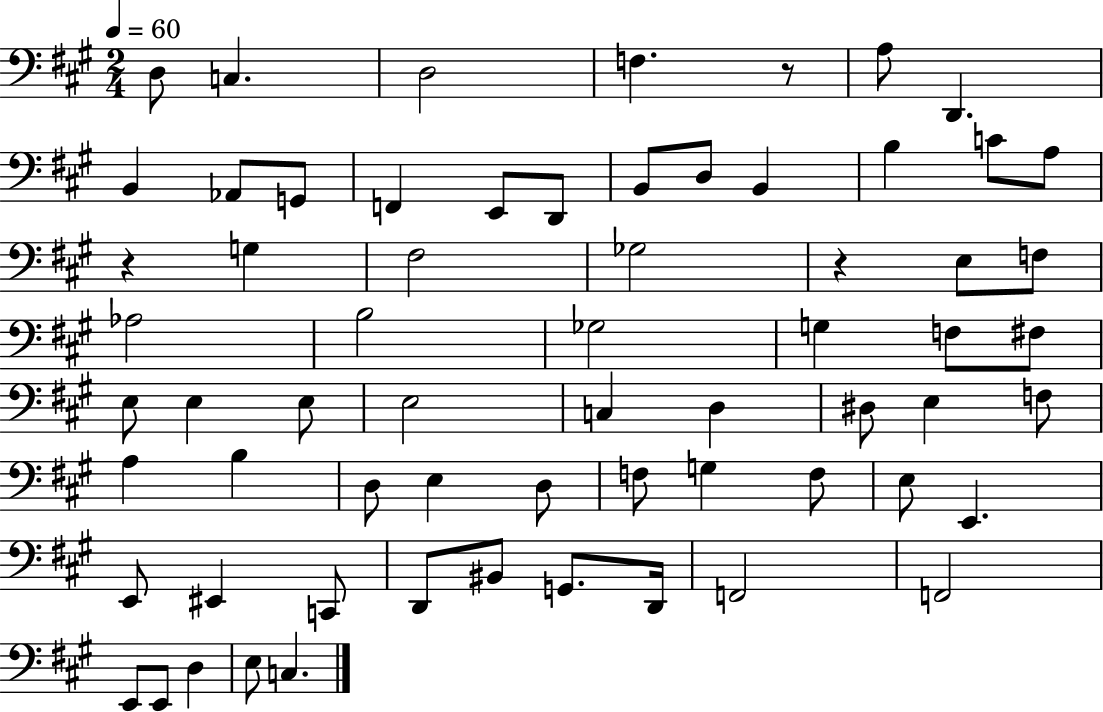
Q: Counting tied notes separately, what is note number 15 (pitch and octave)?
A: B2